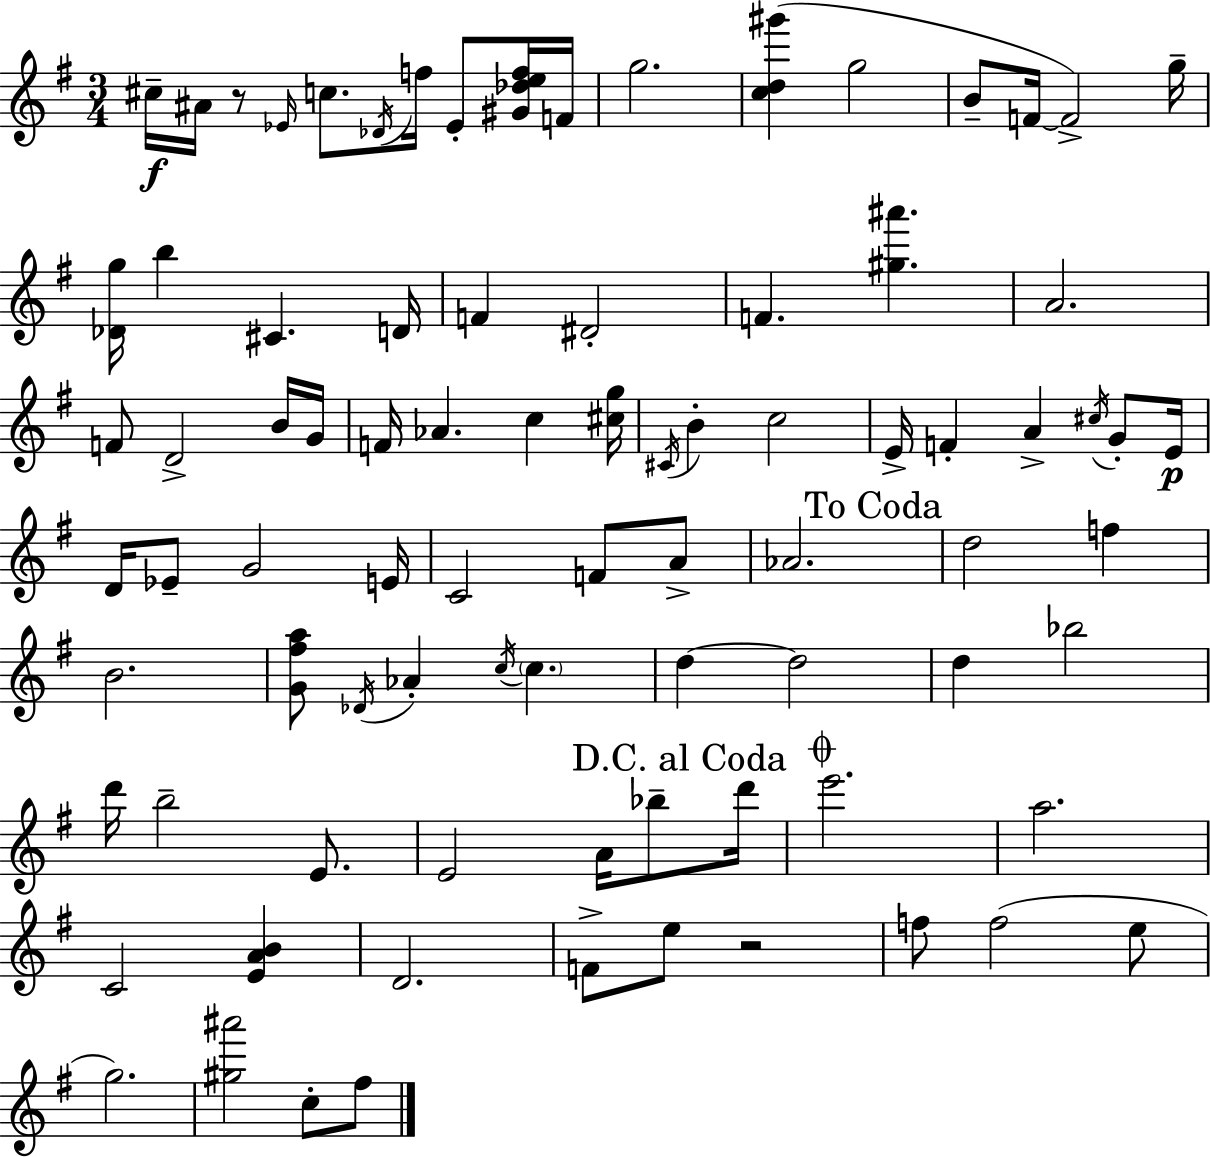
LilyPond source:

{
  \clef treble
  \numericTimeSignature
  \time 3/4
  \key e \minor
  cis''16--\f ais'16 r8 \grace { ees'16 } c''8. \acciaccatura { des'16 } f''16 ees'8-. <gis' des'' e'' f''>16 f'16 | g''2. | <c'' d'' gis'''>4( g''2 | b'8-- f'16~ f'2->) g''16-- | \break <des' g''>16 b''4 cis'4. d'16 | f'4 dis'2-. | f'4. <gis'' ais'''>4. | a'2. | \break f'8 d'2-> b'16 g'16 | f'16 aes'4. c''4 <cis'' g''>16 | \acciaccatura { cis'16 } b'4-. c''2 | e'16-> f'4-. a'4-> \acciaccatura { cis''16 } g'8-. e'16\p | \break d'16 ees'8-- g'2 e'16 | c'2 f'8 a'8-> | aes'2. | \once \override Score.RehearsalMark.break-visibility = #begin-of-line-invisible \once \override Score.RehearsalMark.self-alignment-X = #RIGHT \mark "To Coda" d''2 f''4 | \break b'2. | <g' fis'' a''>8 \acciaccatura { des'16 } aes'4-. \acciaccatura { c''16 } \parenthesize c''4. | d''4~ d''2 | d''4 bes''2 | \break d'''16 b''2-- e'8. | e'2 a'16 bes''8-- d'''16 | \once \override Score.RehearsalMark.break-visibility = #begin-of-line-invisible \once \override Score.RehearsalMark.self-alignment-X = #RIGHT \mark "D.C. al Coda" <>^\markup { \musicglyph "scripts.coda" } e'''2. | a''2. | \break c'2 <e' a' b'>4 | d'2. | f'8-> e''8 r2 | f''8 f''2( e''8 | \break g''2.) | <gis'' ais'''>2 c''8-. fis''8 | \bar "|."
}